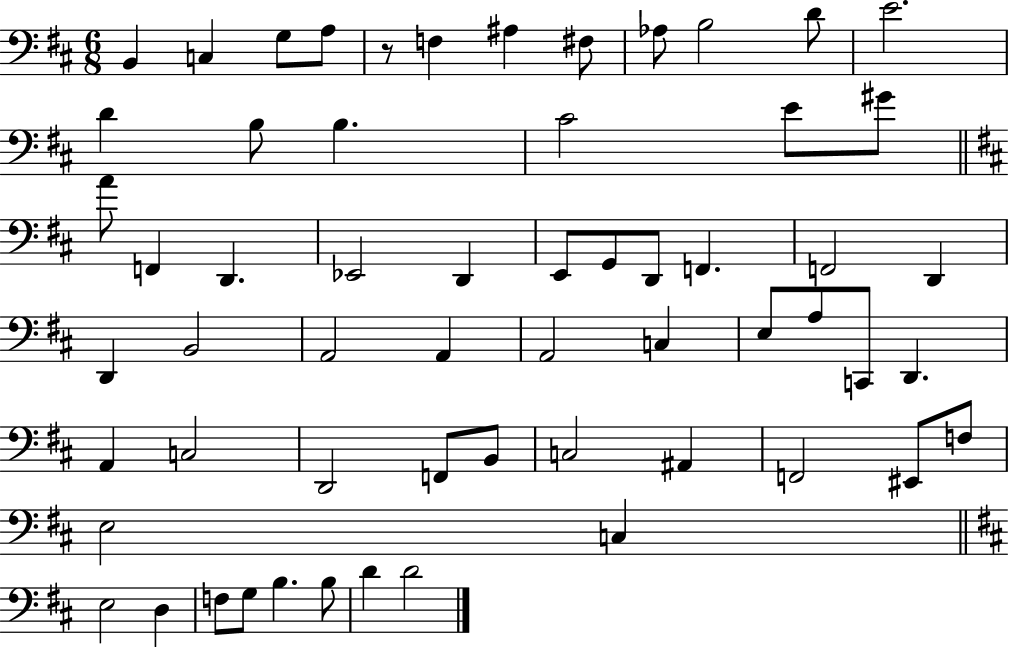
B2/q C3/q G3/e A3/e R/e F3/q A#3/q F#3/e Ab3/e B3/h D4/e E4/h. D4/q B3/e B3/q. C#4/h E4/e G#4/e A4/e F2/q D2/q. Eb2/h D2/q E2/e G2/e D2/e F2/q. F2/h D2/q D2/q B2/h A2/h A2/q A2/h C3/q E3/e A3/e C2/e D2/q. A2/q C3/h D2/h F2/e B2/e C3/h A#2/q F2/h E#2/e F3/e E3/h C3/q E3/h D3/q F3/e G3/e B3/q. B3/e D4/q D4/h